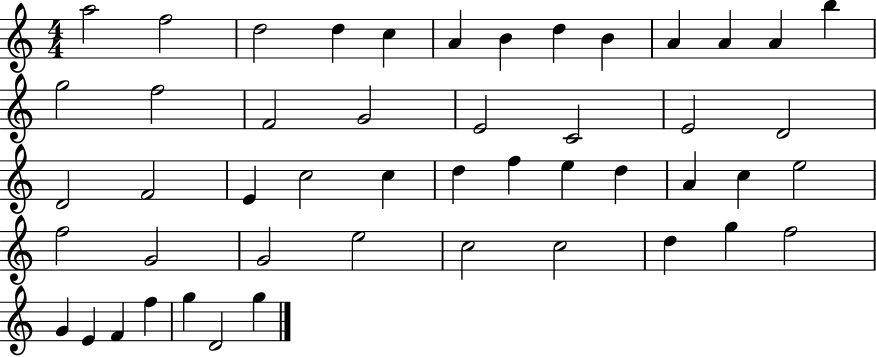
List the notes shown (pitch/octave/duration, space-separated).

A5/h F5/h D5/h D5/q C5/q A4/q B4/q D5/q B4/q A4/q A4/q A4/q B5/q G5/h F5/h F4/h G4/h E4/h C4/h E4/h D4/h D4/h F4/h E4/q C5/h C5/q D5/q F5/q E5/q D5/q A4/q C5/q E5/h F5/h G4/h G4/h E5/h C5/h C5/h D5/q G5/q F5/h G4/q E4/q F4/q F5/q G5/q D4/h G5/q